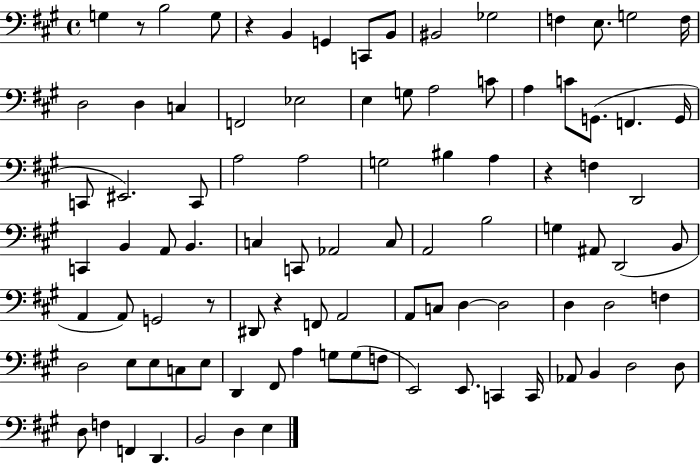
{
  \clef bass
  \time 4/4
  \defaultTimeSignature
  \key a \major
  g4 r8 b2 g8 | r4 b,4 g,4 c,8 b,8 | bis,2 ges2 | f4 e8. g2 f16 | \break d2 d4 c4 | f,2 ees2 | e4 g8 a2 c'8 | a4 c'8 g,8.( f,4. g,16 | \break c,8 eis,2.) c,8 | a2 a2 | g2 bis4 a4 | r4 f4 d,2 | \break c,4 b,4 a,8 b,4. | c4 c,8 aes,2 c8 | a,2 b2 | g4 ais,8 d,2( b,8 | \break a,4 a,8) g,2 r8 | dis,8 r4 f,8 a,2 | a,8 c8 d4~ d2 | d4 d2 f4 | \break d2 e8 e8 c8 e8 | d,4 fis,8 a4 g8 g8( f8 | e,2) e,8. c,4 c,16 | aes,8 b,4 d2 d8 | \break d8 f4 f,4 d,4. | b,2 d4 e4 | \bar "|."
}